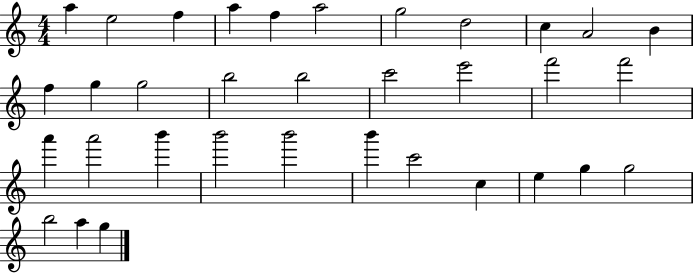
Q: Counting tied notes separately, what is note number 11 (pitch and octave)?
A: B4